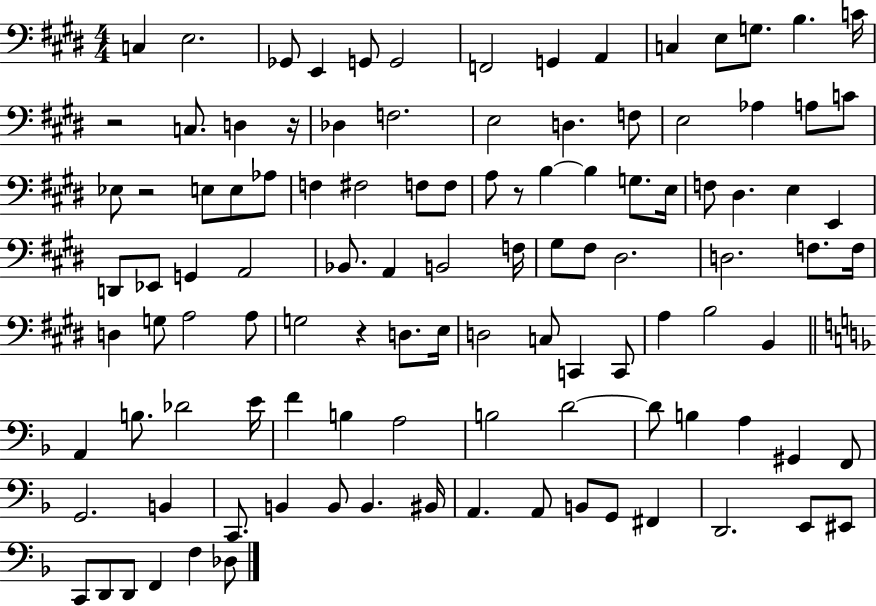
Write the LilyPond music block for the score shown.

{
  \clef bass
  \numericTimeSignature
  \time 4/4
  \key e \major
  c4 e2. | ges,8 e,4 g,8 g,2 | f,2 g,4 a,4 | c4 e8 g8. b4. c'16 | \break r2 c8. d4 r16 | des4 f2. | e2 d4. f8 | e2 aes4 a8 c'8 | \break ees8 r2 e8 e8 aes8 | f4 fis2 f8 f8 | a8 r8 b4~ b4 g8. e16 | f8 dis4. e4 e,4 | \break d,8 ees,8 g,4 a,2 | bes,8. a,4 b,2 f16 | gis8 fis8 dis2. | d2. f8. f16 | \break d4 g8 a2 a8 | g2 r4 d8. e16 | d2 c8 c,4 c,8 | a4 b2 b,4 | \break \bar "||" \break \key f \major a,4 b8. des'2 e'16 | f'4 b4 a2 | b2 d'2~ | d'8 b4 a4 gis,4 f,8 | \break g,2. b,4 | c,8. b,4 b,8 b,4. bis,16 | a,4. a,8 b,8 g,8 fis,4 | d,2. e,8 eis,8 | \break c,8 d,8 d,8 f,4 f4 des8 | \bar "|."
}